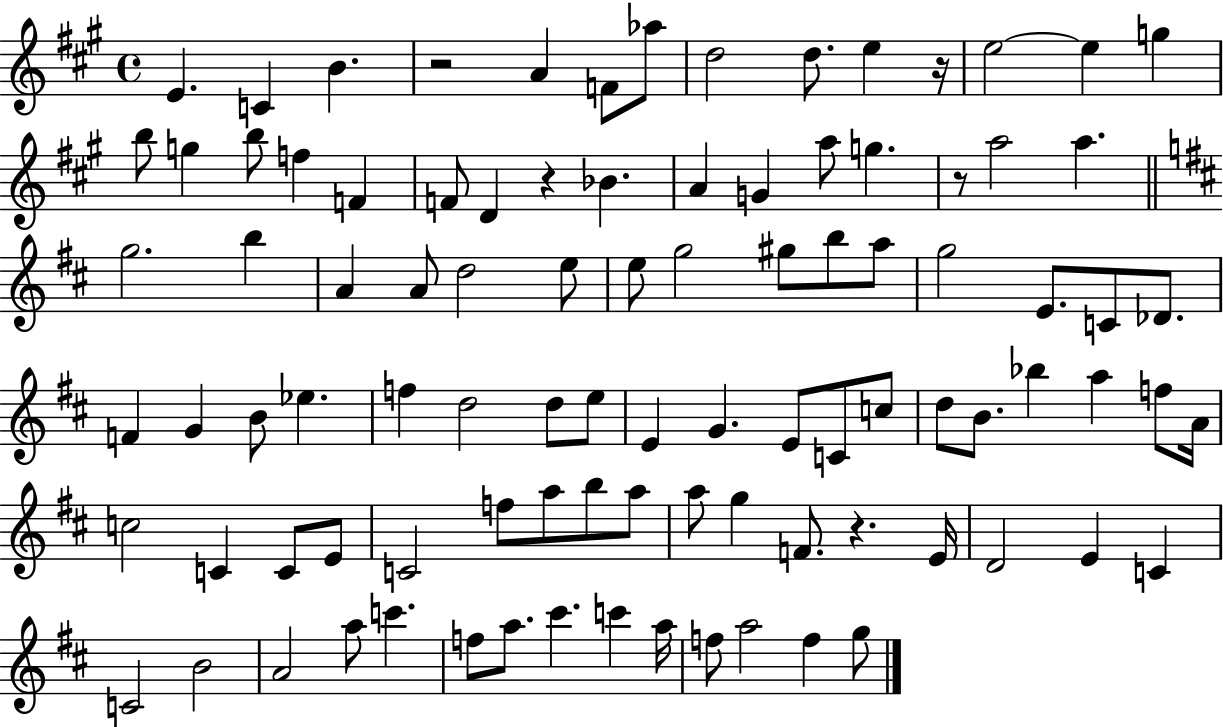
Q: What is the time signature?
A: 4/4